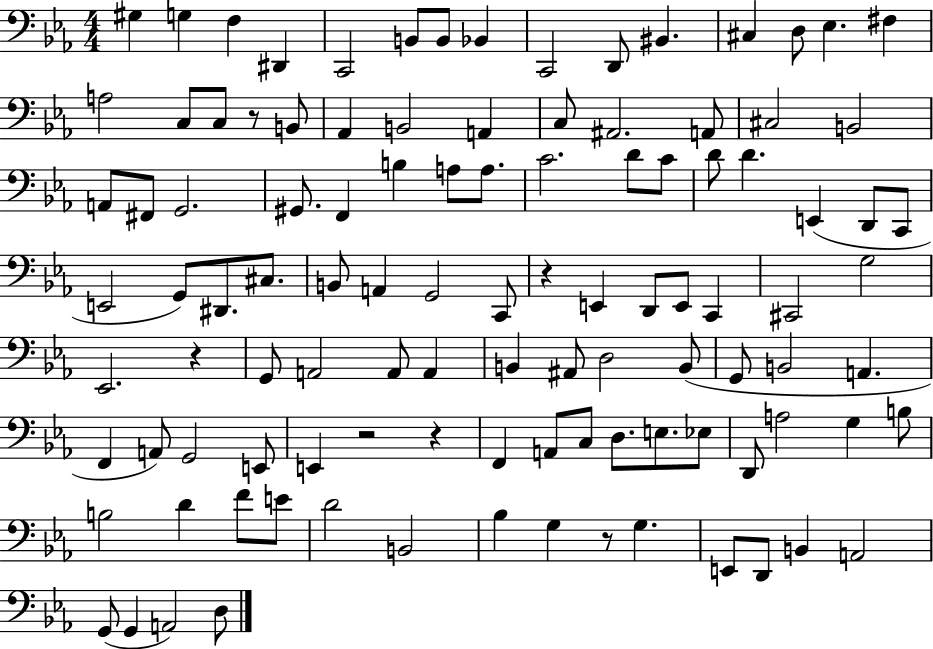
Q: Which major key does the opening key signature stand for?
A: Eb major